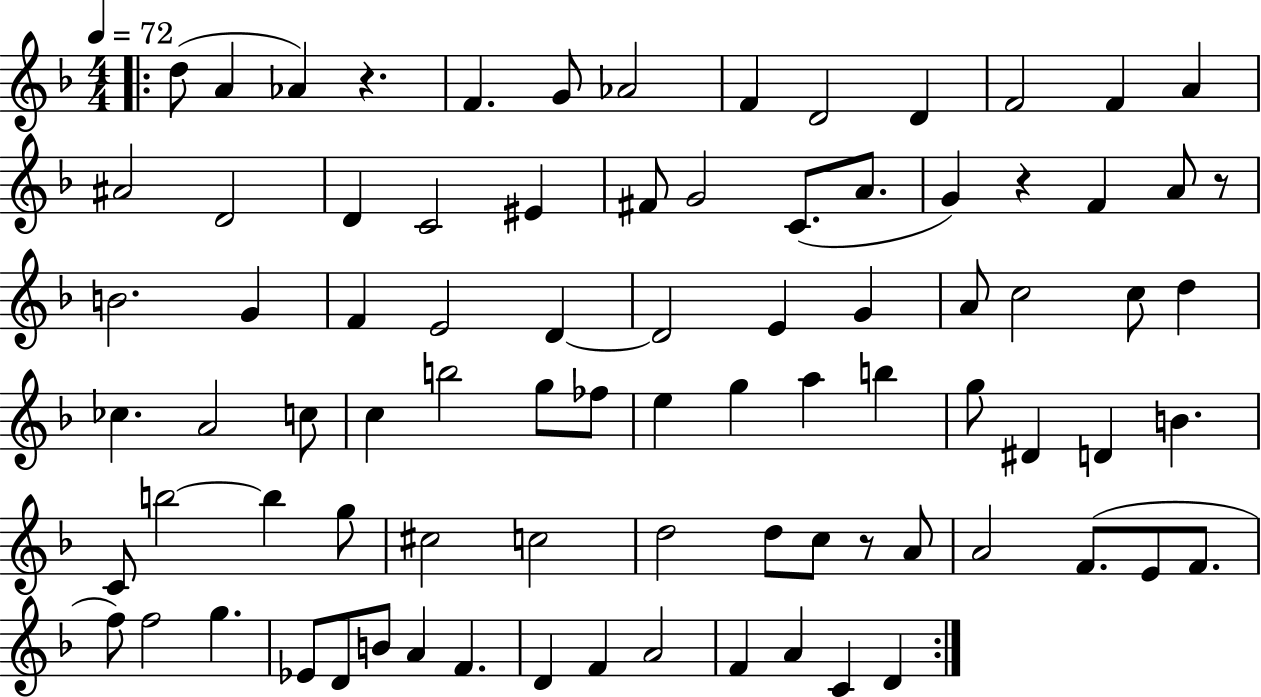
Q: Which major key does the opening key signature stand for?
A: F major